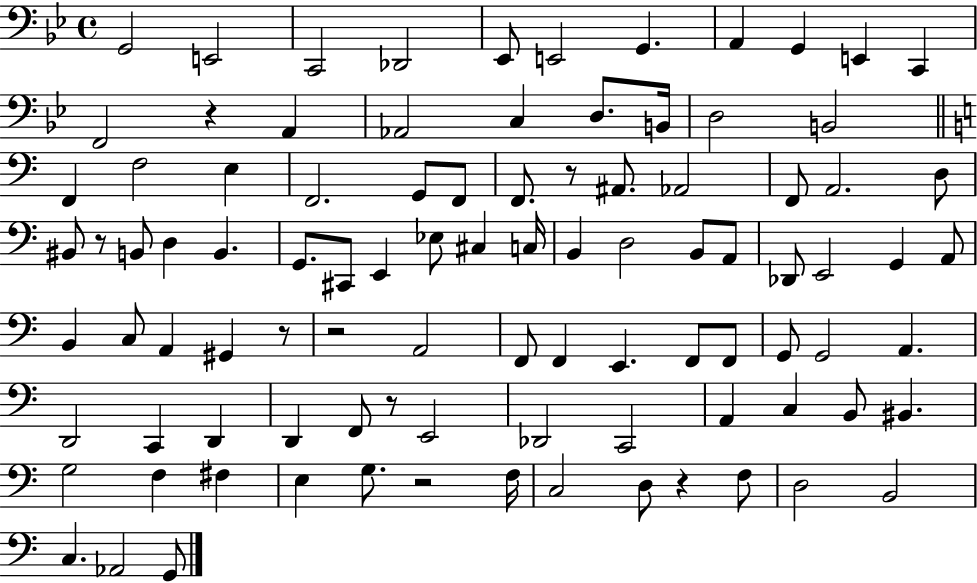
{
  \clef bass
  \time 4/4
  \defaultTimeSignature
  \key bes \major
  g,2 e,2 | c,2 des,2 | ees,8 e,2 g,4. | a,4 g,4 e,4 c,4 | \break f,2 r4 a,4 | aes,2 c4 d8. b,16 | d2 b,2 | \bar "||" \break \key c \major f,4 f2 e4 | f,2. g,8 f,8 | f,8. r8 ais,8. aes,2 | f,8 a,2. d8 | \break bis,8 r8 b,8 d4 b,4. | g,8. cis,8 e,4 ees8 cis4 c16 | b,4 d2 b,8 a,8 | des,8 e,2 g,4 a,8 | \break b,4 c8 a,4 gis,4 r8 | r2 a,2 | f,8 f,4 e,4. f,8 f,8 | g,8 g,2 a,4. | \break d,2 c,4 d,4 | d,4 f,8 r8 e,2 | des,2 c,2 | a,4 c4 b,8 bis,4. | \break g2 f4 fis4 | e4 g8. r2 f16 | c2 d8 r4 f8 | d2 b,2 | \break c4. aes,2 g,8 | \bar "|."
}